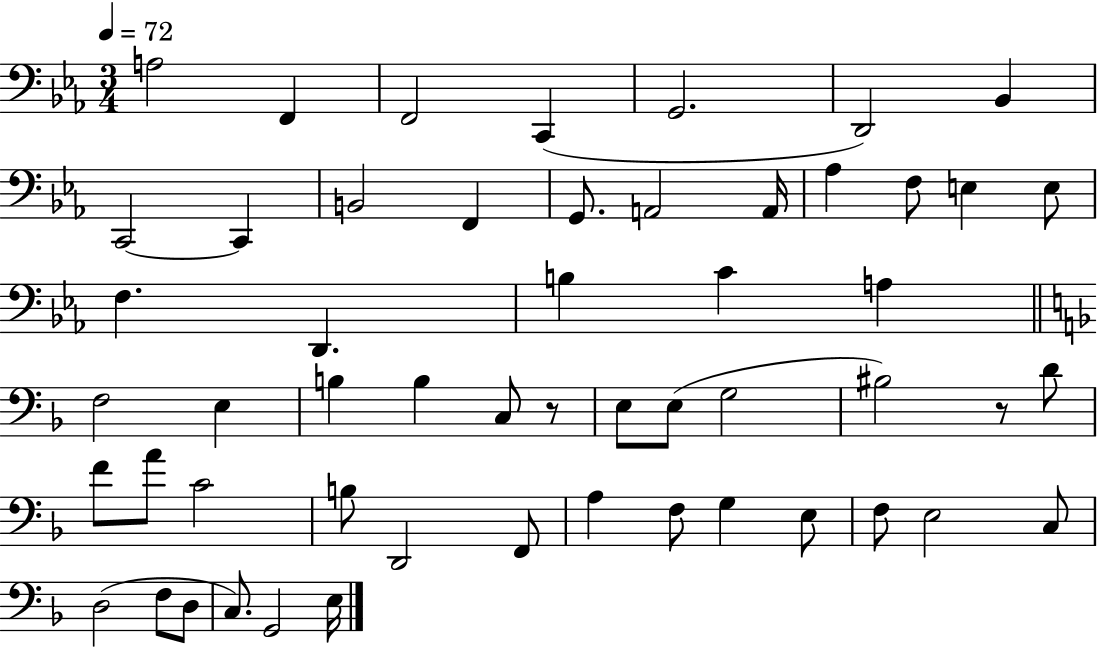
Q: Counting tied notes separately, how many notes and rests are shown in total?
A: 54